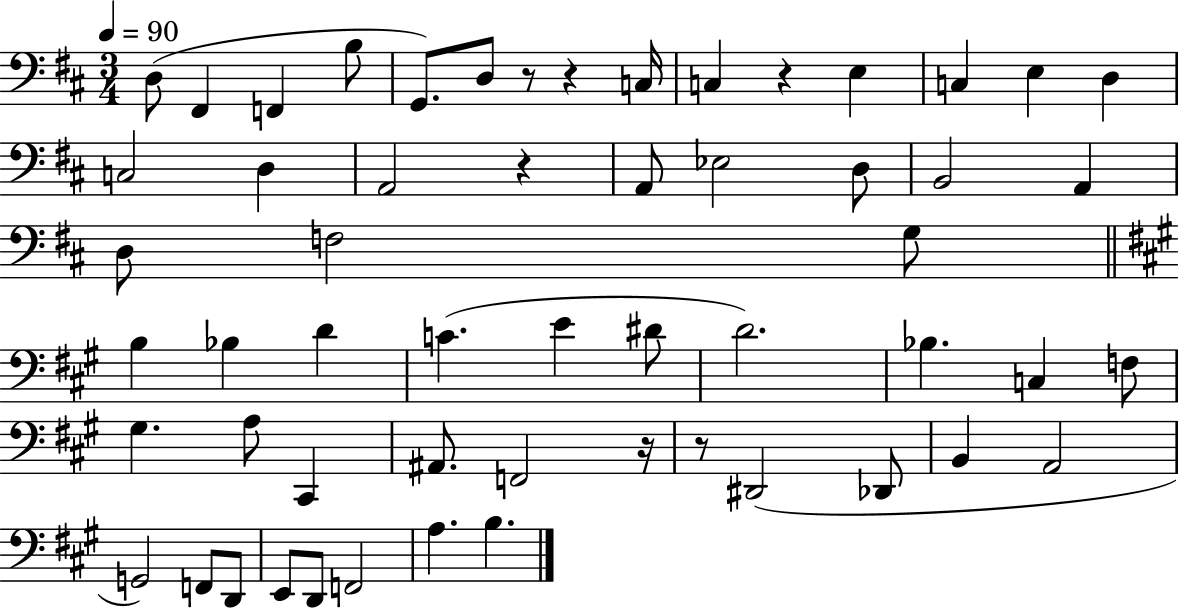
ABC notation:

X:1
T:
M:3/4
L:1/8
Q:1/4=90
K:D clef=bass
(D, F,,2 =F,,2 B, | G,,3/2) D, z z2 =C,/2 | =C,2 z2 E,2 | =C,2 E,2 D,2 |
=C,4 D,2 | A,,4 z2 | A,, _E,4 D, | B,,4 A,,2 |
D, =F,4 G, ||
K:A clef=bass
B,2 _B,2 D2 | (=C3 E2 ^D | D6) | _B,3 =C,2 =F, |
G,3 A, C,,2 | ^A,,3/2 =F,,4 z/2 | z (^D,,4 _D,, | B,,2 A,,4 |
=G,,4) =F,, D,, | E,, D,, =F,,4 | A,3 B,3 |]